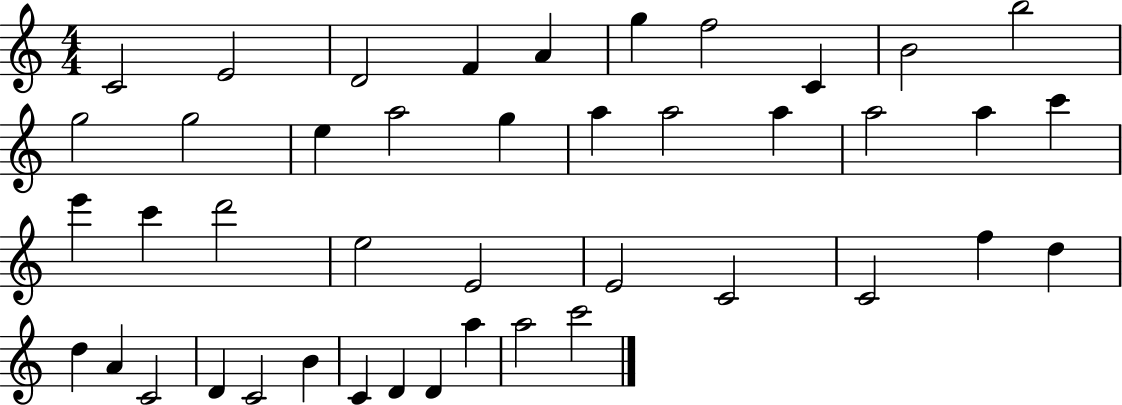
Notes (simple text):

C4/h E4/h D4/h F4/q A4/q G5/q F5/h C4/q B4/h B5/h G5/h G5/h E5/q A5/h G5/q A5/q A5/h A5/q A5/h A5/q C6/q E6/q C6/q D6/h E5/h E4/h E4/h C4/h C4/h F5/q D5/q D5/q A4/q C4/h D4/q C4/h B4/q C4/q D4/q D4/q A5/q A5/h C6/h